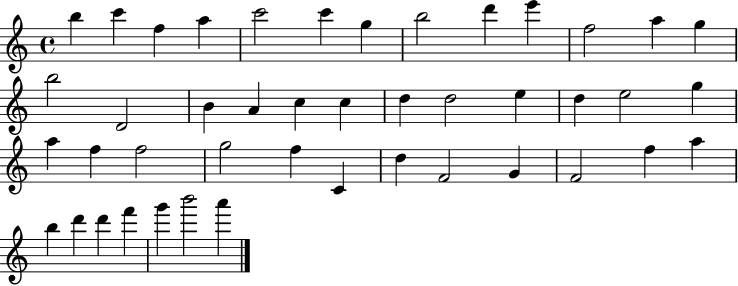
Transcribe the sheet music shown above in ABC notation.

X:1
T:
M:C
L:1/8
K:C
b2 c'2 f2 a2 | c'4 c'2 g2 | b4 d'2 e'2 | f4 a2 g2 |
b4 D4 | B2 A2 c2 c2 | d2 d4 e2 | d2 e4 g2 |
a2 f2 f4 | g4 f2 C2 | d2 F4 G2 | F4 f2 a2 |
b2 d'2 d'2 f'2 | g'2 b'4 a'2 |]